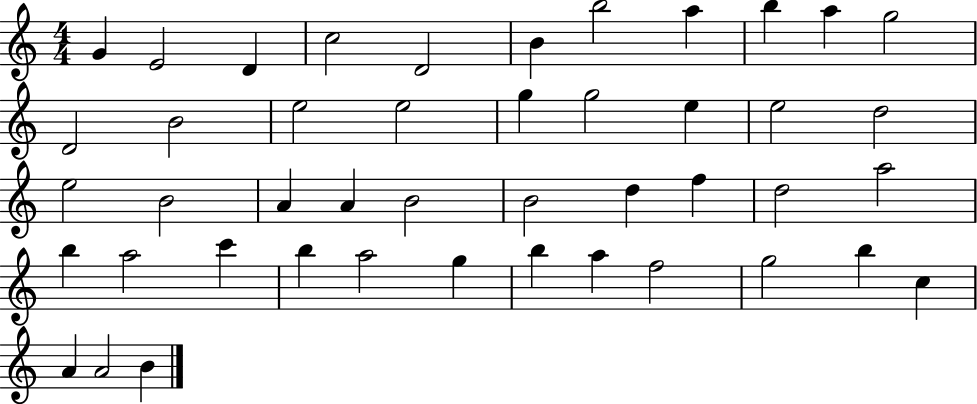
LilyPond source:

{
  \clef treble
  \numericTimeSignature
  \time 4/4
  \key c \major
  g'4 e'2 d'4 | c''2 d'2 | b'4 b''2 a''4 | b''4 a''4 g''2 | \break d'2 b'2 | e''2 e''2 | g''4 g''2 e''4 | e''2 d''2 | \break e''2 b'2 | a'4 a'4 b'2 | b'2 d''4 f''4 | d''2 a''2 | \break b''4 a''2 c'''4 | b''4 a''2 g''4 | b''4 a''4 f''2 | g''2 b''4 c''4 | \break a'4 a'2 b'4 | \bar "|."
}